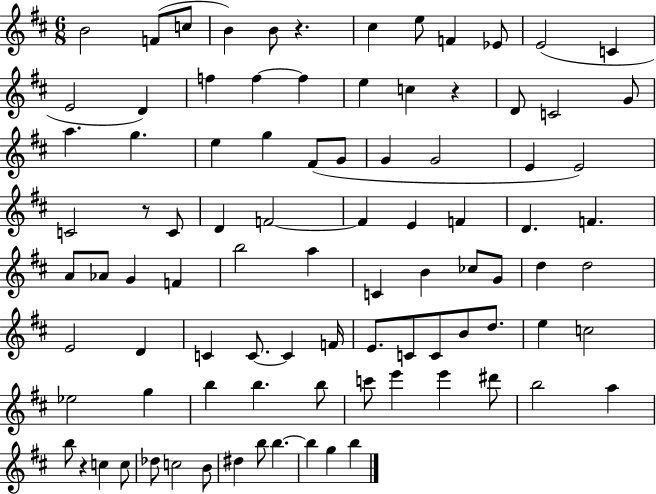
{
  \clef treble
  \numericTimeSignature
  \time 6/8
  \key d \major
  b'2 f'8( c''8 | b'4) b'8 r4. | cis''4 e''8 f'4 ees'8 | e'2( c'4 | \break e'2 d'4) | f''4 f''4~ f''4 | e''4 c''4 r4 | d'8 c'2 g'8 | \break a''4. g''4. | e''4 g''4 fis'8( g'8 | g'4 g'2 | e'4 e'2) | \break c'2 r8 c'8 | d'4 f'2~ | f'4 e'4 f'4 | d'4. f'4. | \break a'8 aes'8 g'4 f'4 | b''2 a''4 | c'4 b'4 ces''8 g'8 | d''4 d''2 | \break e'2 d'4 | c'4 c'8.~ c'4 f'16 | e'8. c'8 c'8 b'8 d''8. | e''4 c''2 | \break ees''2 g''4 | b''4 b''4. b''8 | c'''8 e'''4 e'''4 dis'''8 | b''2 a''4 | \break b''8 r4 c''4 c''8 | des''8 c''2 b'8 | dis''4 b''8 b''4.~ | b''4 g''4 b''4 | \break \bar "|."
}